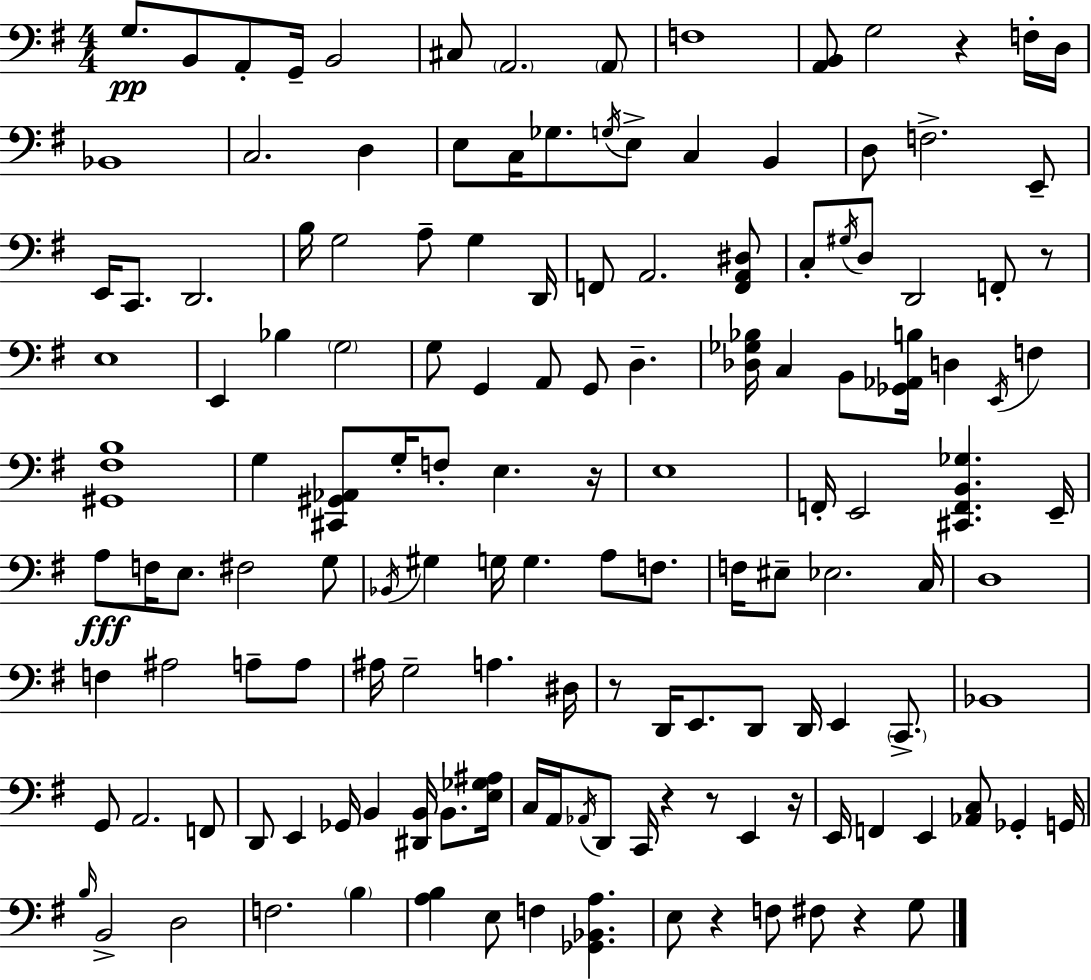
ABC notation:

X:1
T:
M:4/4
L:1/8
K:Em clef=bass
!pp!G,3/2 B,, .A,, !tenuto!G,,/2 B,,4 | ^C, A,,6 A,, | =F,8 | [A,,B,,] G,4 z2 .=F,/2 D,/2 |
_B,,8 | C,6 D,2 | E, C,/2 _G,3/2 {/=G,/2} !accent!E, C,2 B,,2 | D, !accent!=F,6 !tenuto!E,, |
E,,/2 C,,3/2 D,,6 | B,/2 G,4 !tenuto!A, G,2 D,,/2 | =F,, A,,6 [=F,,A,,^D,] | .C, {/^G,/2} D, D,,4 .=F,, z |
E,8 | E,,2 _B,2 G,4 | G, G,,2 A,, G,, !tenuto!D,3 | [_D,_G,_B,]/2 C,2 =B,, [_G,,_A,,=B,]/2 =D,2 {/E,,/2} =F,2 |
[^G,,F,B,]8 | G,2 [^C,,^G,,_A,,] .=G,/2 .=F, E,3 z/2 | E,8 | .=F,,/2 E,,4 [^C,,=F,,B,,_G,]3 !tenuto!E,,/2 |
!fff!A, =F,/2 E,3/2 ^F,4 G, | {/_B,,/2} ^G,2 =G,/2 =G,3 A, =F,3/2 | =F,/2 !tenuto!^E, _E,6 C,/2 | D,8 |
=F,2 ^A,4 !tenuto!=A, =A, | ^A,/2 !tenuto!G,4 =A,3 ^D,/2 | z D,,/2 E,,3/2 D,, D,,/2 E,,2 !accent!C,,3/2 | _B,,8 |
G,, A,,6 =F,, | D,, E,,2 _G,,/2 B,,2 [^D,,B,,]/2 B,,3/2 [E,_G,^A,]/2 | C,/2 A,,/2 {/_A,,/2} D,, C,,/2 z2 z E,,2 z/2 | E,,/2 =F,,2 E,,2 [_A,,C,] ._G,,2 =G,,/2 |
{B,/2} !accent!B,,4 D,4 | =F,6 B,2 | [A,B,]2 E, =F,2 [_G,,_B,,A,]3 | E, z2 =F, ^F, z2 G, |]